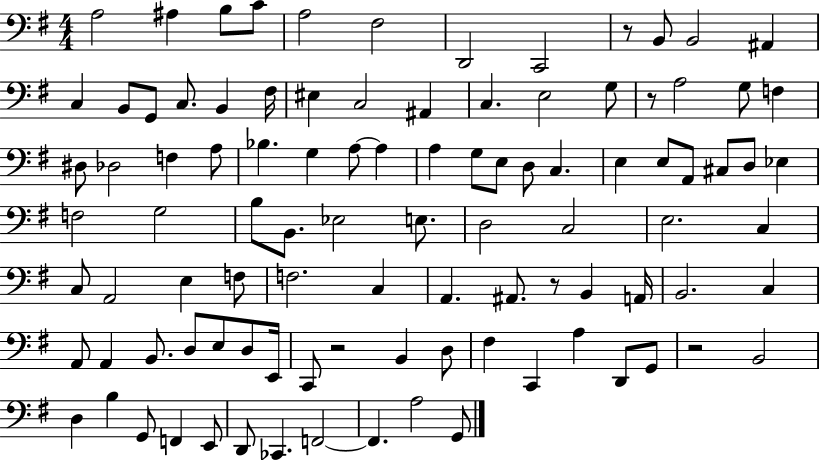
A3/h A#3/q B3/e C4/e A3/h F#3/h D2/h C2/h R/e B2/e B2/h A#2/q C3/q B2/e G2/e C3/e. B2/q F#3/s E#3/q C3/h A#2/q C3/q. E3/h G3/e R/e A3/h G3/e F3/q D#3/e Db3/h F3/q A3/e Bb3/q. G3/q A3/e A3/q A3/q G3/e E3/e D3/e C3/q. E3/q E3/e A2/e C#3/e D3/e Eb3/q F3/h G3/h B3/e B2/e. Eb3/h E3/e. D3/h C3/h E3/h. C3/q C3/e A2/h E3/q F3/e F3/h. C3/q A2/q. A#2/e. R/e B2/q A2/s B2/h. C3/q A2/e A2/q B2/e. D3/e E3/e D3/e E2/s C2/e R/h B2/q D3/e F#3/q C2/q A3/q D2/e G2/e R/h B2/h D3/q B3/q G2/e F2/q E2/e D2/e Cb2/q. F2/h F2/q. A3/h G2/e